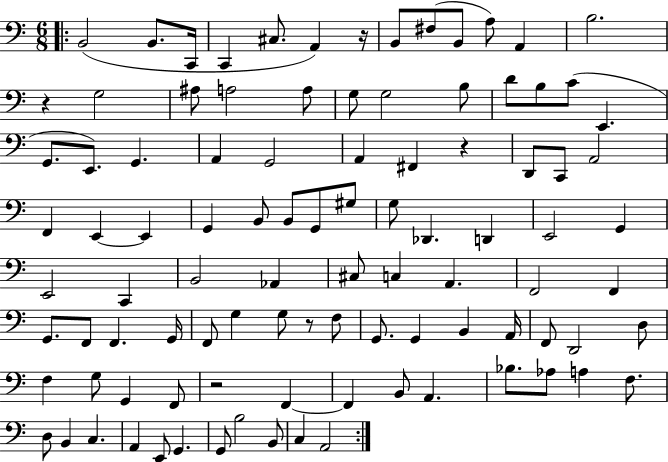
{
  \clef bass
  \numericTimeSignature
  \time 6/8
  \key c \major
  \repeat volta 2 { \bar ".|:" b,2( b,8. c,16 | c,4 cis8. a,4) r16 | b,8 fis8( b,8 a8) a,4 | b2. | \break r4 g2 | ais8 a2 a8 | g8 g2 b8 | d'8 b8 c'8( e,4. | \break g,8. e,8.) g,4. | a,4 g,2 | a,4 fis,4 r4 | d,8 c,8 a,2 | \break f,4 e,4~ e,4 | g,4 b,8 b,8 g,8 gis8 | g8 des,4. d,4 | e,2 g,4 | \break e,2 c,4 | b,2 aes,4 | cis8 c4 a,4. | f,2 f,4 | \break g,8. f,8 f,4. g,16 | f,8 g4 g8 r8 f8 | g,8. g,4 b,4 a,16 | f,8 d,2 d8 | \break f4 g8 g,4 f,8 | r2 f,4~ | f,4 b,8 a,4. | bes8. aes8 a4 f8. | \break d8 b,4 c4. | a,4 e,8 g,4. | g,8 b2 b,8 | c4 a,2 | \break }
}